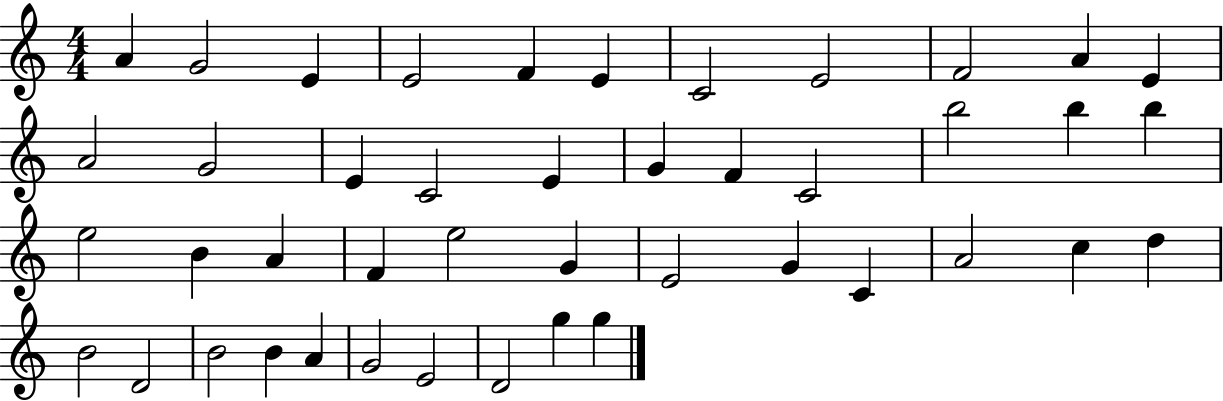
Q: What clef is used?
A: treble